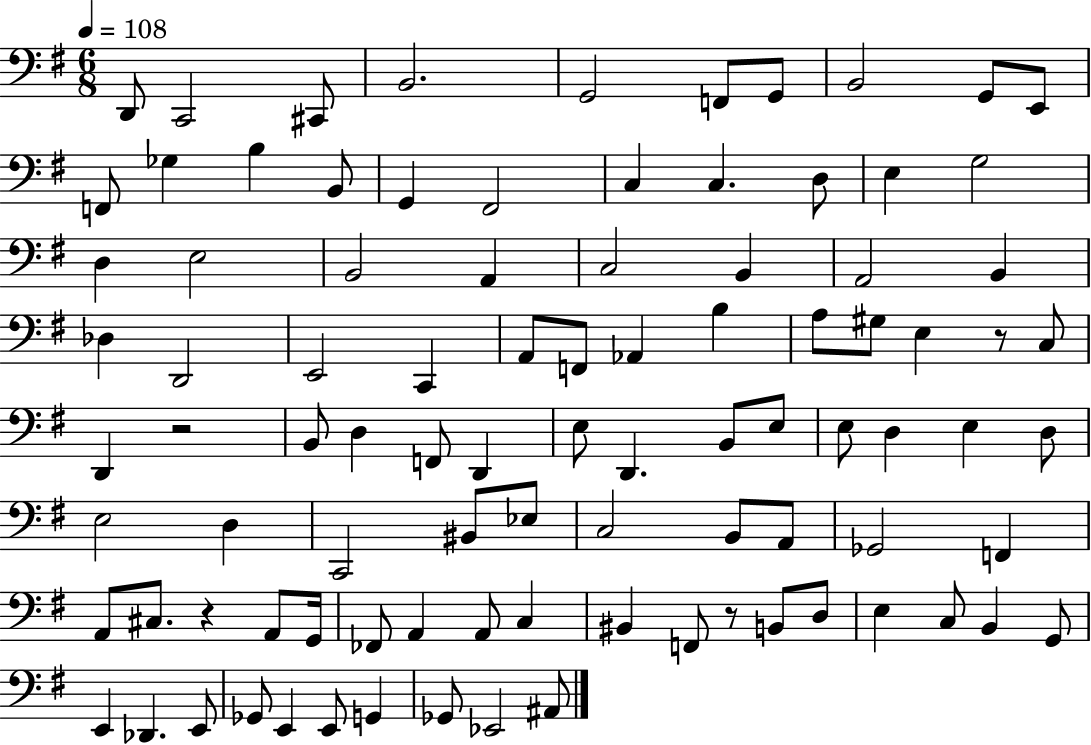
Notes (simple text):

D2/e C2/h C#2/e B2/h. G2/h F2/e G2/e B2/h G2/e E2/e F2/e Gb3/q B3/q B2/e G2/q F#2/h C3/q C3/q. D3/e E3/q G3/h D3/q E3/h B2/h A2/q C3/h B2/q A2/h B2/q Db3/q D2/h E2/h C2/q A2/e F2/e Ab2/q B3/q A3/e G#3/e E3/q R/e C3/e D2/q R/h B2/e D3/q F2/e D2/q E3/e D2/q. B2/e E3/e E3/e D3/q E3/q D3/e E3/h D3/q C2/h B#2/e Eb3/e C3/h B2/e A2/e Gb2/h F2/q A2/e C#3/e. R/q A2/e G2/s Fb2/e A2/q A2/e C3/q B#2/q F2/e R/e B2/e D3/e E3/q C3/e B2/q G2/e E2/q Db2/q. E2/e Gb2/e E2/q E2/e G2/q Gb2/e Eb2/h A#2/e